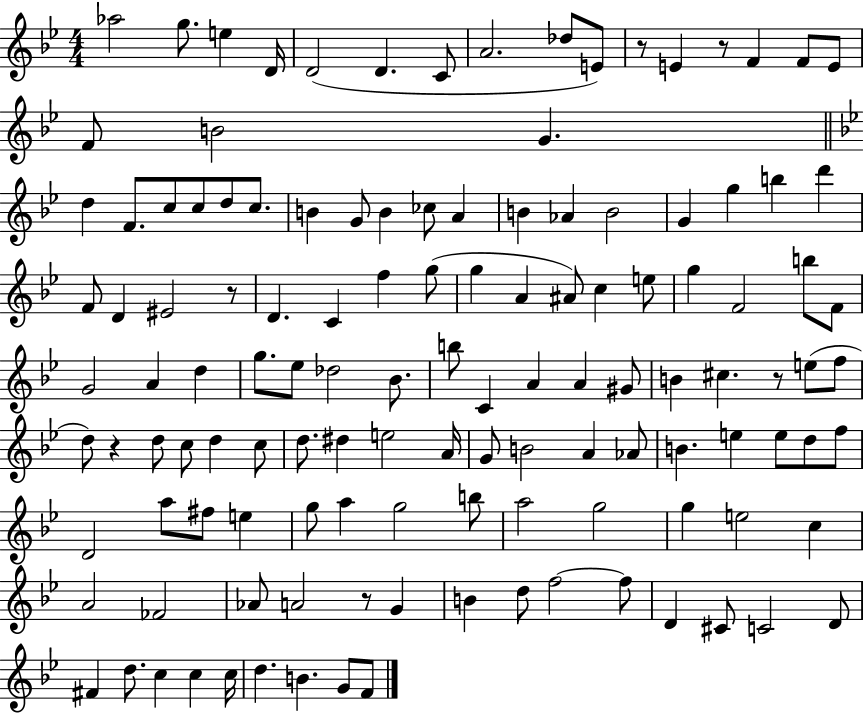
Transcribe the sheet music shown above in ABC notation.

X:1
T:
M:4/4
L:1/8
K:Bb
_a4 g3/2 =e2 D/2 | (D4 D3 C | A6 _d =E) | z =E2 z F2 F =E |
F =B4 G3 ||
K:Gm
d2 F3/2 c c d c3/2 | =B2 G =B2 _c A2 | =B2 _A2 =B4 | G2 g2 =b2 d'2 |
F D2 ^E4 z | D3 C2 f2 (g | g2 A2 ^A) c2 =e | g2 F4 =b F |
G4 A2 d2 | g3/2 e _d4 B3/2 | =b C2 A2 A2 ^G | =B2 ^c3 z (=e f |
d) z2 d c d2 c | d3/2 ^d2 =e4 A/2 | G =B4 A2 _A | =B3 =e2 =e d f |
D4 a ^f =e2 | g a2 g4 =b | a4 g4 | g2 =e4 c2 |
A4 _F4 | _A =A4 z G2 | =B2 d f4- f | D2 ^C =C4 D |
^F2 d3/2 c2 c2 c/2 | d3 =B3 G F |]